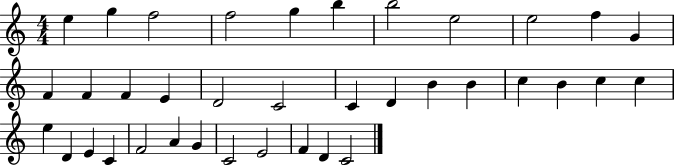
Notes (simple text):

E5/q G5/q F5/h F5/h G5/q B5/q B5/h E5/h E5/h F5/q G4/q F4/q F4/q F4/q E4/q D4/h C4/h C4/q D4/q B4/q B4/q C5/q B4/q C5/q C5/q E5/q D4/q E4/q C4/q F4/h A4/q G4/q C4/h E4/h F4/q D4/q C4/h